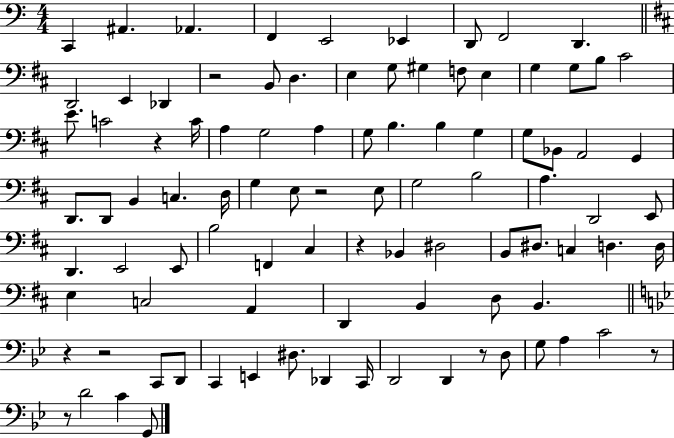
{
  \clef bass
  \numericTimeSignature
  \time 4/4
  \key c \major
  c,4 ais,4. aes,4. | f,4 e,2 ees,4 | d,8 f,2 d,4. | \bar "||" \break \key b \minor d,2 e,4 des,4 | r2 b,8 d4. | e4 g8 gis4 f8 e4 | g4 g8 b8 cis'2 | \break e'8. c'2 r4 c'16 | a4 g2 a4 | g8 b4. b4 g4 | g8 bes,8 a,2 g,4 | \break d,8. d,8 b,4 c4. d16 | g4 e8 r2 e8 | g2 b2 | a4. d,2 e,8 | \break d,4. e,2 e,8 | b2 f,4 cis4 | r4 bes,4 dis2 | b,8 dis8. c4 d4. d16 | \break e4 c2 a,4 | d,4 b,4 d8 b,4. | \bar "||" \break \key bes \major r4 r2 c,8 d,8 | c,4 e,4 dis8. des,4 c,16 | d,2 d,4 r8 d8 | g8 a4 c'2 r8 | \break r8 d'2 c'4 g,8 | \bar "|."
}